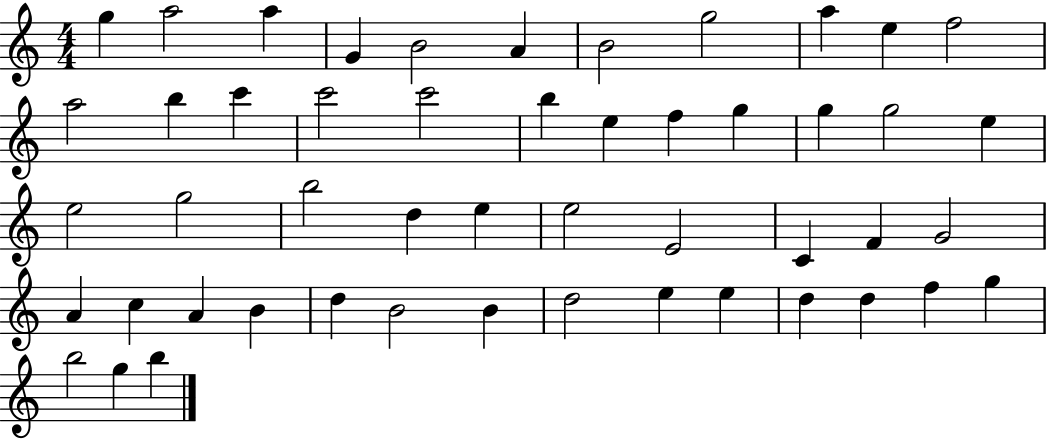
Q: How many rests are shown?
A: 0